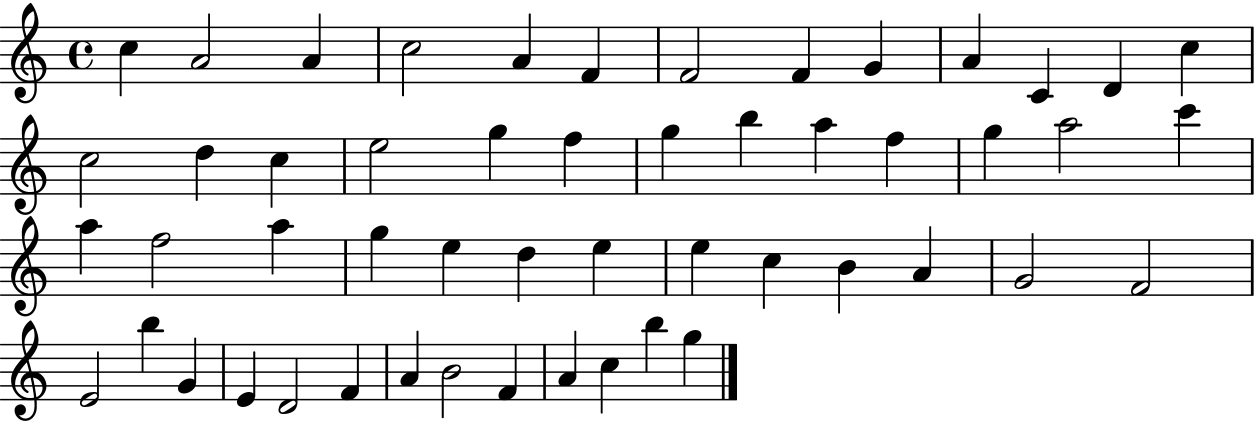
X:1
T:
M:C
L:1/8
K:C
c2 A4 A2 | c4 A2 F2 | F4 F2 G2 | A2 C2 D2 c2 |
c4 d2 c2 | e4 g2 f2 | g2 b2 a2 f2 | g2 a4 c'2 |
a2 f4 a2 | g2 e2 d2 e2 | e2 c2 B2 A2 | G4 F4 |
E4 b2 G2 | E2 D4 F2 | A2 B4 F2 | A2 c2 b2 g2 |]